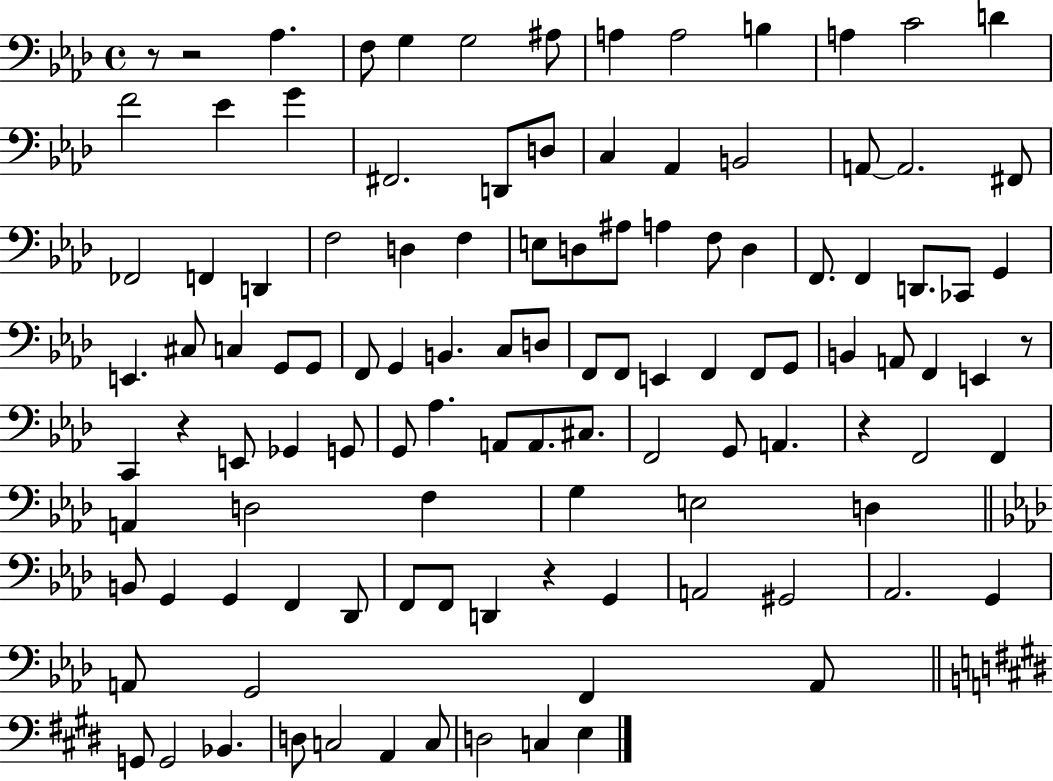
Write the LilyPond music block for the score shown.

{
  \clef bass
  \time 4/4
  \defaultTimeSignature
  \key aes \major
  r8 r2 aes4. | f8 g4 g2 ais8 | a4 a2 b4 | a4 c'2 d'4 | \break f'2 ees'4 g'4 | fis,2. d,8 d8 | c4 aes,4 b,2 | a,8~ a,2. fis,8 | \break fes,2 f,4 d,4 | f2 d4 f4 | e8 d8 ais8 a4 f8 d4 | f,8. f,4 d,8. ces,8 g,4 | \break e,4. cis8 c4 g,8 g,8 | f,8 g,4 b,4. c8 d8 | f,8 f,8 e,4 f,4 f,8 g,8 | b,4 a,8 f,4 e,4 r8 | \break c,4 r4 e,8 ges,4 g,8 | g,8 aes4. a,8 a,8. cis8. | f,2 g,8 a,4. | r4 f,2 f,4 | \break a,4 d2 f4 | g4 e2 d4 | \bar "||" \break \key aes \major b,8 g,4 g,4 f,4 des,8 | f,8 f,8 d,4 r4 g,4 | a,2 gis,2 | aes,2. g,4 | \break a,8 g,2 f,4 a,8 | \bar "||" \break \key e \major g,8 g,2 bes,4. | d8 c2 a,4 c8 | d2 c4 e4 | \bar "|."
}